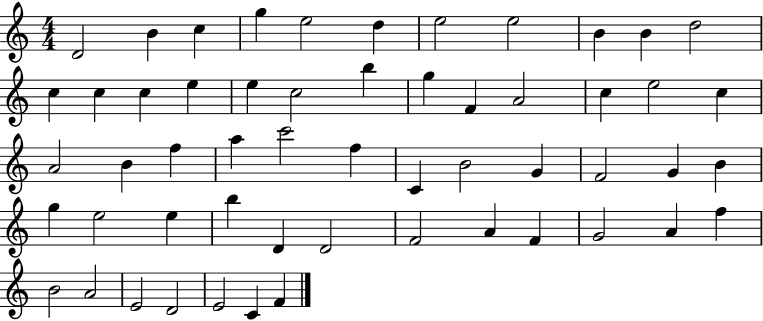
X:1
T:
M:4/4
L:1/8
K:C
D4 B2 c2 | g2 e4 d2 | e4 e4 | B2 B2 d4 |
c2 c2 c2 e2 | e2 c4 b2 | g2 F2 A4 | c2 e4 c2 |
A4 B2 f2 | a2 c'4 f2 | C2 B4 G2 | F4 G2 B2 |
g2 e4 e2 | b2 D2 D4 | F4 A2 F2 | G4 A2 f2 |
B4 A4 | E4 D4 | E4 C2 F2 |]